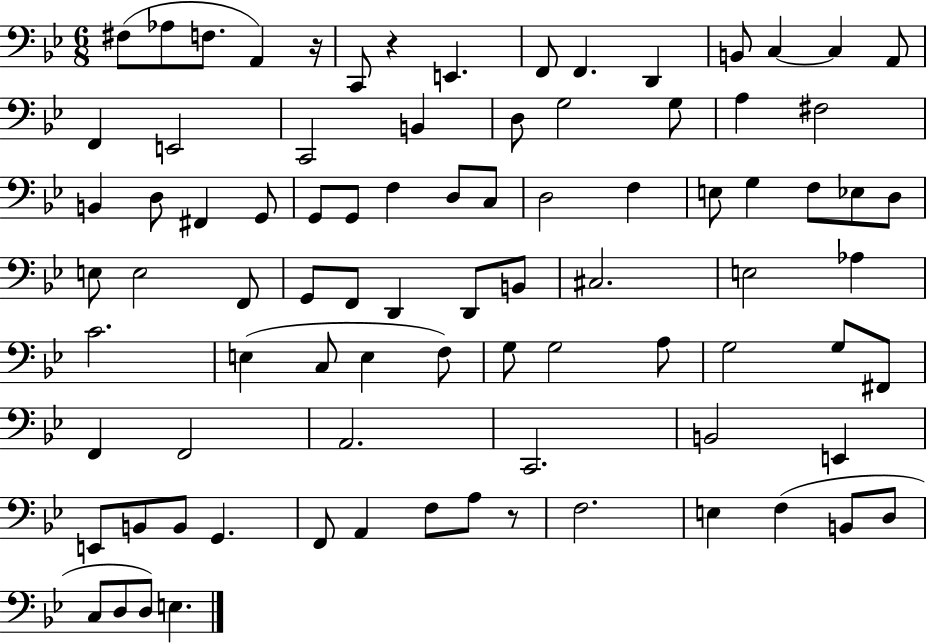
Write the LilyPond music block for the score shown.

{
  \clef bass
  \numericTimeSignature
  \time 6/8
  \key bes \major
  fis8( aes8 f8. a,4) r16 | c,8 r4 e,4. | f,8 f,4. d,4 | b,8 c4~ c4 a,8 | \break f,4 e,2 | c,2 b,4 | d8 g2 g8 | a4 fis2 | \break b,4 d8 fis,4 g,8 | g,8 g,8 f4 d8 c8 | d2 f4 | e8 g4 f8 ees8 d8 | \break e8 e2 f,8 | g,8 f,8 d,4 d,8 b,8 | cis2. | e2 aes4 | \break c'2. | e4( c8 e4 f8) | g8 g2 a8 | g2 g8 fis,8 | \break f,4 f,2 | a,2. | c,2. | b,2 e,4 | \break e,8 b,8 b,8 g,4. | f,8 a,4 f8 a8 r8 | f2. | e4 f4( b,8 d8 | \break c8 d8 d8) e4. | \bar "|."
}